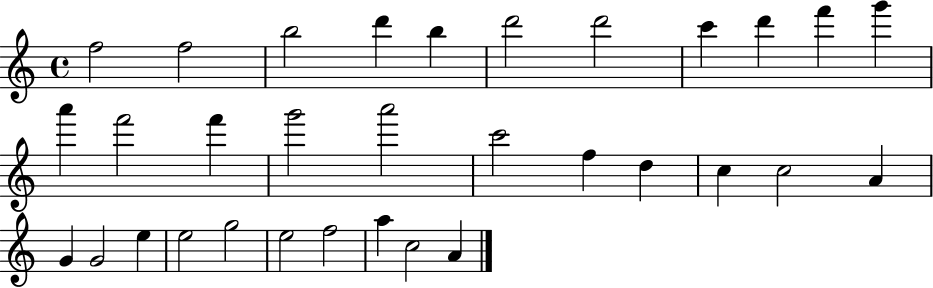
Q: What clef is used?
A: treble